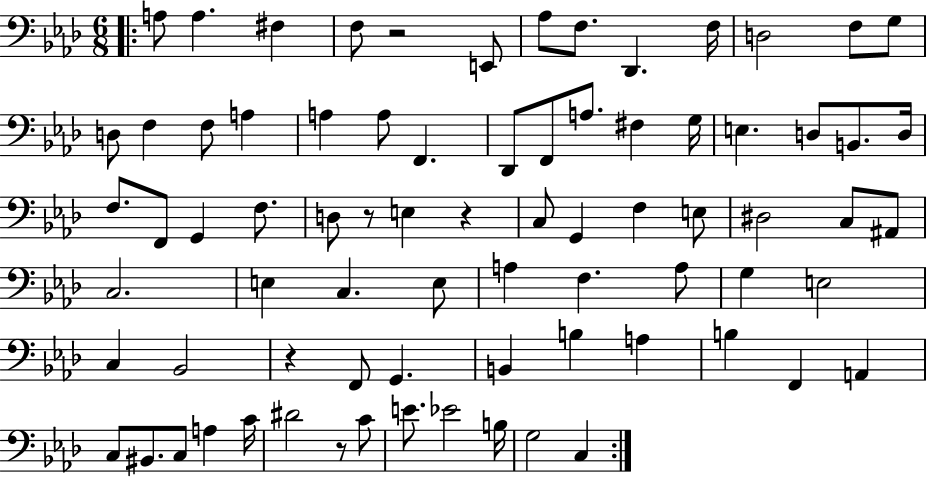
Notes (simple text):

A3/e A3/q. F#3/q F3/e R/h E2/e Ab3/e F3/e. Db2/q. F3/s D3/h F3/e G3/e D3/e F3/q F3/e A3/q A3/q A3/e F2/q. Db2/e F2/e A3/e. F#3/q G3/s E3/q. D3/e B2/e. D3/s F3/e. F2/e G2/q F3/e. D3/e R/e E3/q R/q C3/e G2/q F3/q E3/e D#3/h C3/e A#2/e C3/h. E3/q C3/q. E3/e A3/q F3/q. A3/e G3/q E3/h C3/q Bb2/h R/q F2/e G2/q. B2/q B3/q A3/q B3/q F2/q A2/q C3/e B#2/e. C3/e A3/q C4/s D#4/h R/e C4/e E4/e. Eb4/h B3/s G3/h C3/q